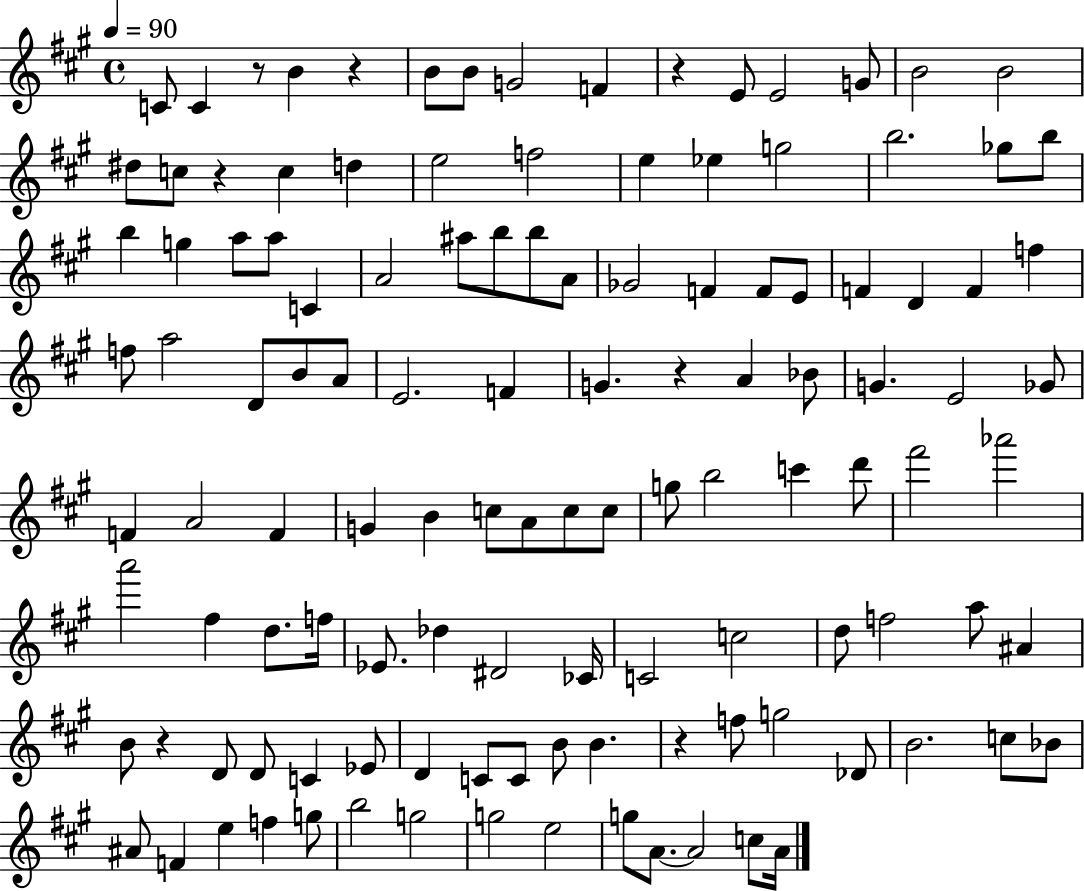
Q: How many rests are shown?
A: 7